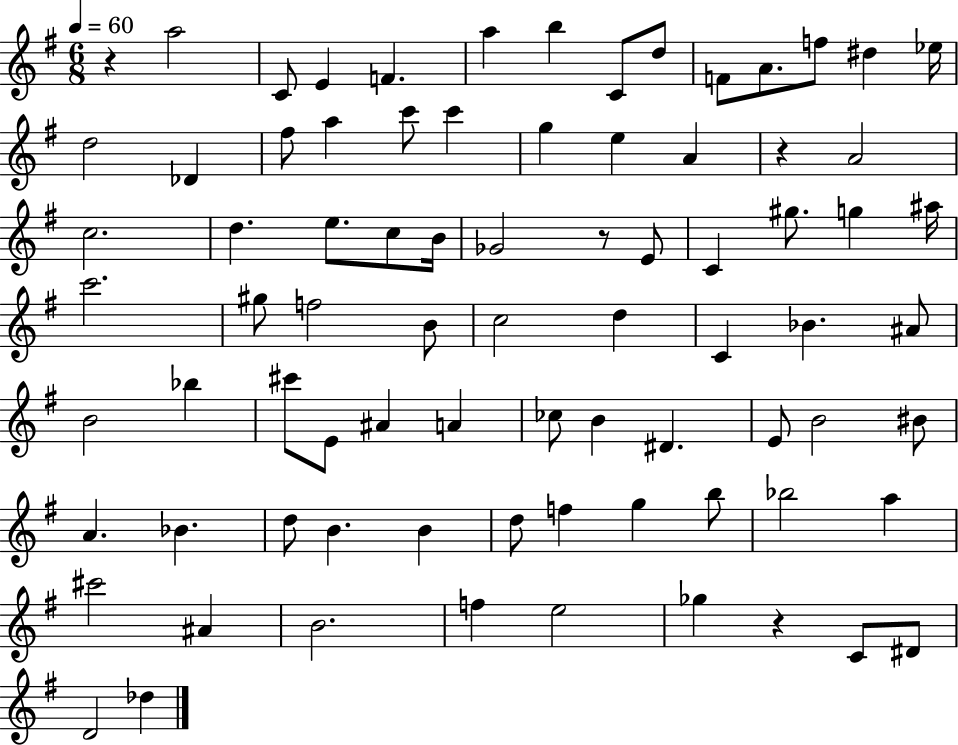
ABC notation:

X:1
T:
M:6/8
L:1/8
Q:1/4=60
K:G
z2 a4 | C E2 =F3 | a2 b2 C d | =F A3/2 =f ^d2 _e/2 |
d4 _D2 | f a2 c' c'2 | g2 e2 A2 | z2 A4 |
c6 | d3 e3/2 c B/2 | _G4 z E | C2 ^g3/2 =g2 ^a/2 |
c'6 | ^g =f4 B | c4 d2 | C2 _B3 ^A |
B4 _b2 | ^c' E ^A2 =A2 | _c B2 ^D3 | E B4 ^B |
A3 _B3 | d B3 B2 | d =f2 g2 b | _b4 a2 |
^c'4 ^A2 | B6 | =f2 e4 | _g2 z2 C ^D |
D4 _d2 |]